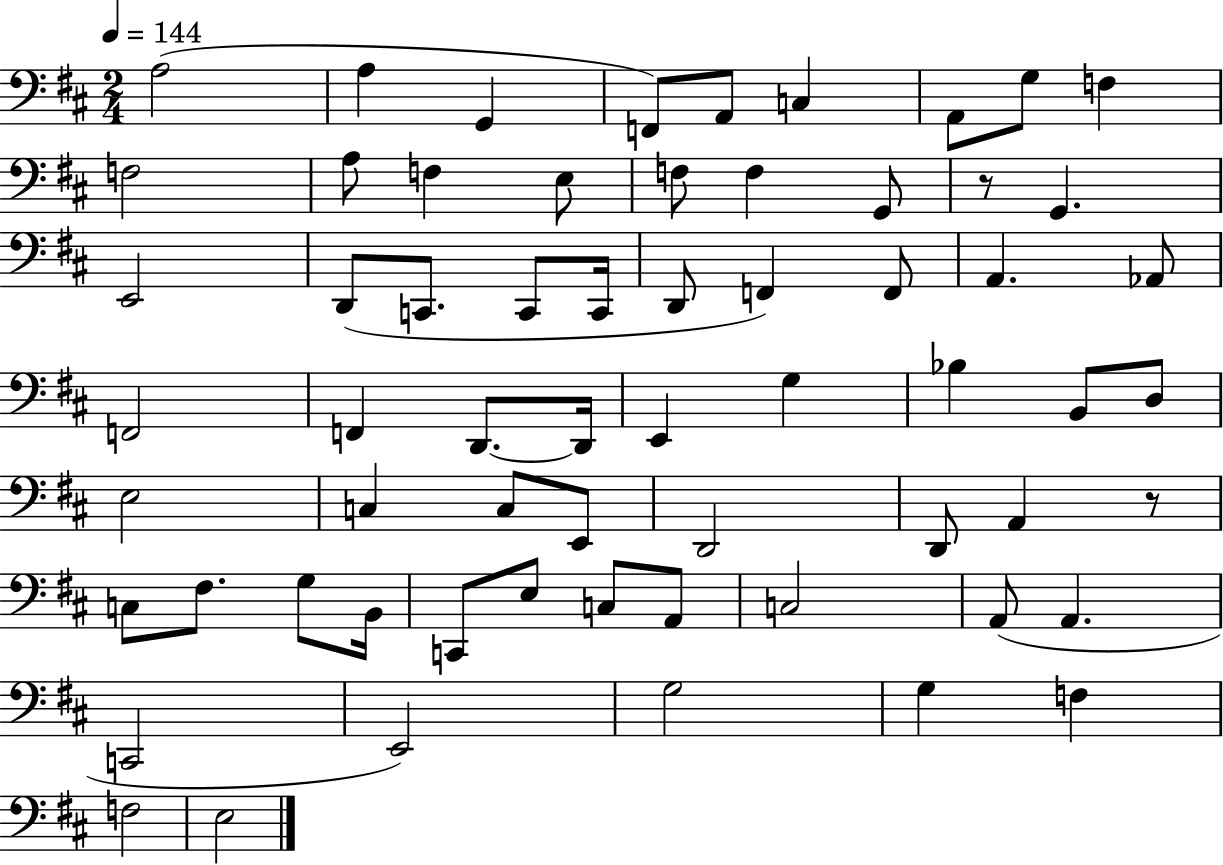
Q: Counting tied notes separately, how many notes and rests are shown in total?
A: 63